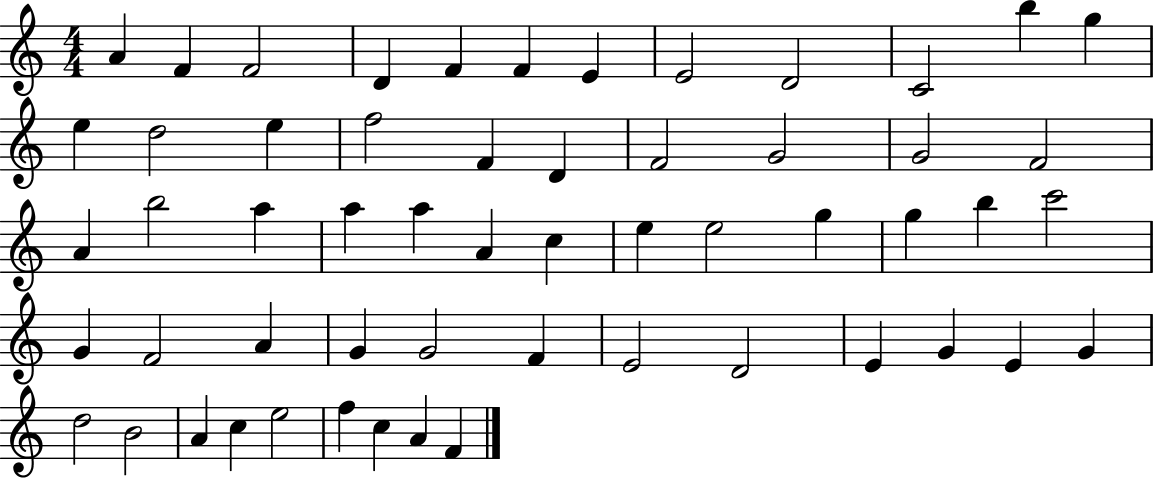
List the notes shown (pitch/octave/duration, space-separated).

A4/q F4/q F4/h D4/q F4/q F4/q E4/q E4/h D4/h C4/h B5/q G5/q E5/q D5/h E5/q F5/h F4/q D4/q F4/h G4/h G4/h F4/h A4/q B5/h A5/q A5/q A5/q A4/q C5/q E5/q E5/h G5/q G5/q B5/q C6/h G4/q F4/h A4/q G4/q G4/h F4/q E4/h D4/h E4/q G4/q E4/q G4/q D5/h B4/h A4/q C5/q E5/h F5/q C5/q A4/q F4/q